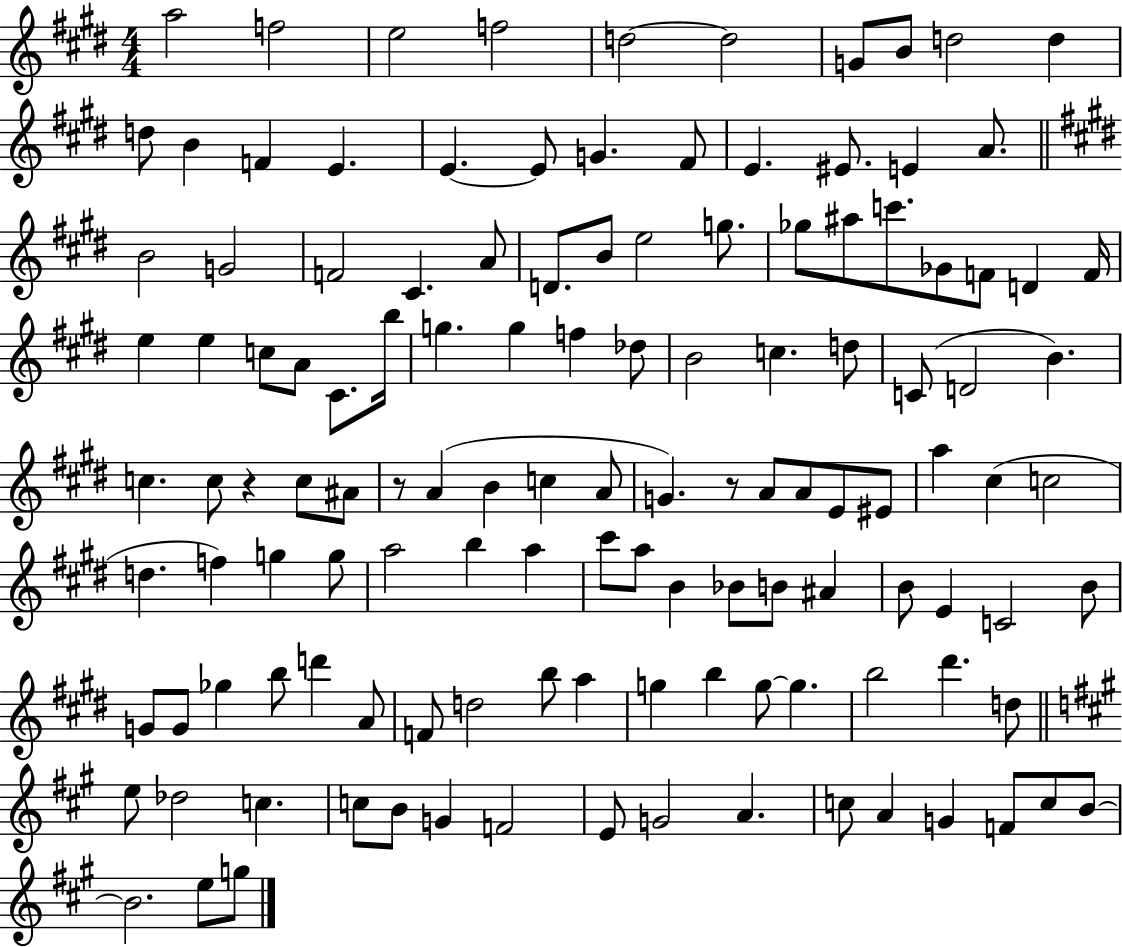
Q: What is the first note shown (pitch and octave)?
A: A5